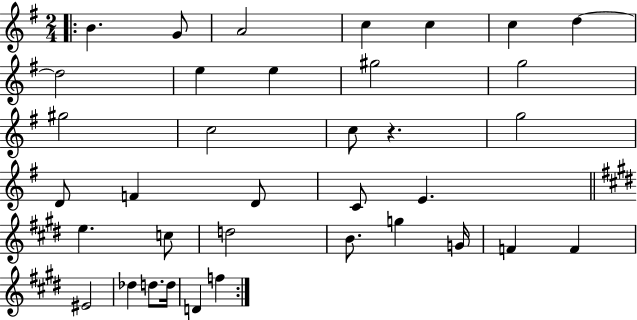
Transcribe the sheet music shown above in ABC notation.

X:1
T:
M:2/4
L:1/8
K:G
|: B3 G | A4 | c2 c2 | c2 d2- |
d4 | e2 e2 | ^g4 | g4 |
^g4 | c4 | c z3 | g4 |
D =F2 D | C E3 ||
K:E
e3 =c | =d4 | B3/2 =g2 =G/2 | =F2 =F2 |
^E4 | _d2 =d3/2 =d/2 | =D2 =f2 :|